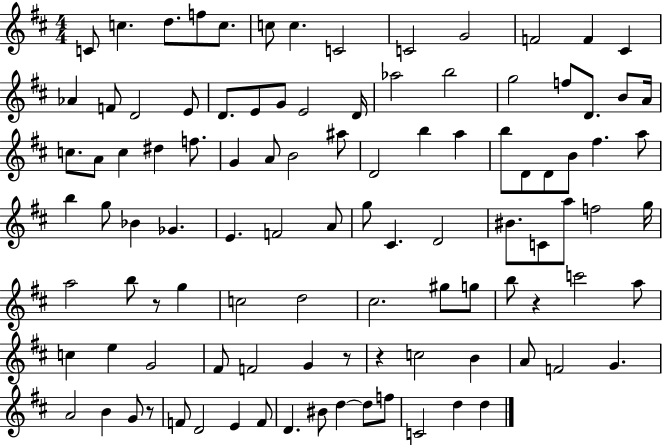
C4/e C5/q. D5/e. F5/e C5/e. C5/e C5/q. C4/h C4/h G4/h F4/h F4/q C#4/q Ab4/q F4/e D4/h E4/e D4/e. E4/e G4/e E4/h D4/s Ab5/h B5/h G5/h F5/e D4/e. B4/e A4/s C5/e. A4/e C5/q D#5/q F5/e. G4/q A4/e B4/h A#5/e D4/h B5/q A5/q B5/e D4/e D4/e B4/e F#5/q. A5/e B5/q G5/e Bb4/q Gb4/q. E4/q. F4/h A4/e G5/e C#4/q. D4/h B#4/e. C4/e A5/e F5/h G5/s A5/h B5/e R/e G5/q C5/h D5/h C#5/h. G#5/e G5/e B5/e R/q C6/h A5/e C5/q E5/q G4/h F#4/e F4/h G4/q R/e R/q C5/h B4/q A4/e F4/h G4/q. A4/h B4/q G4/e R/e F4/e D4/h E4/q F4/e D4/q. B#4/e D5/q D5/e F5/e C4/h D5/q D5/q